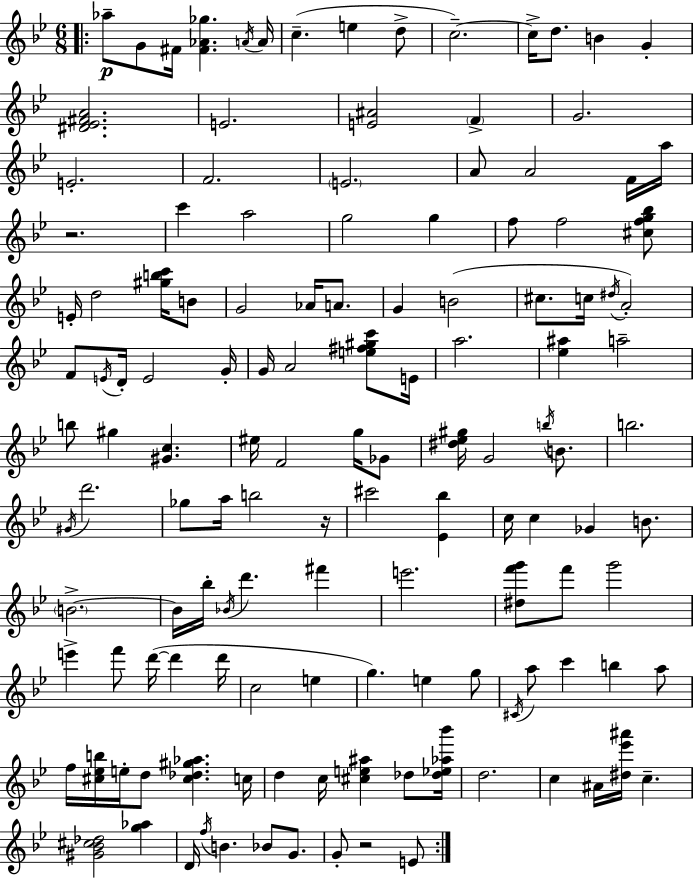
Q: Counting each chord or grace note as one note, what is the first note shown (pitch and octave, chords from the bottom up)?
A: Ab5